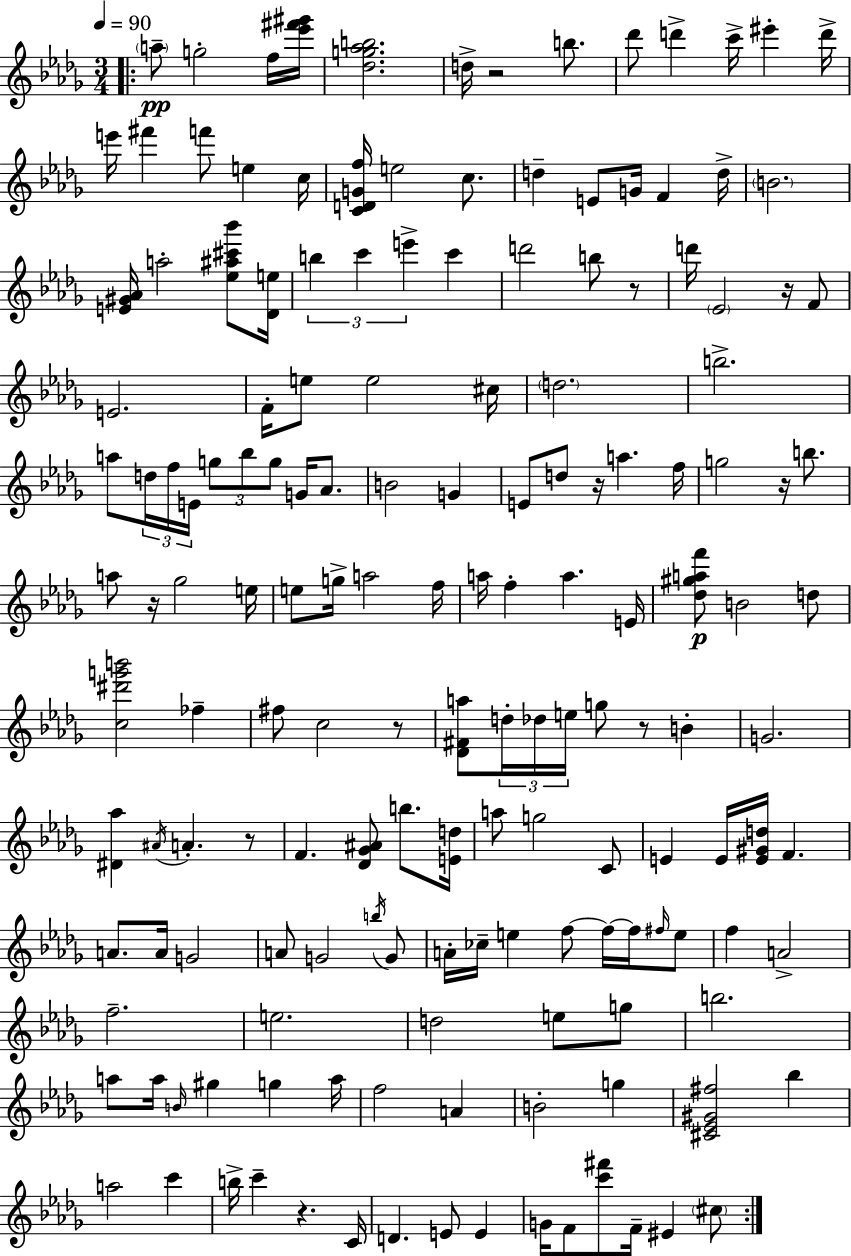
{
  \clef treble
  \numericTimeSignature
  \time 3/4
  \key bes \minor
  \tempo 4 = 90
  \repeat volta 2 { \bar ".|:" \parenthesize a''8--\pp g''2-. f''16 <ees''' fis''' gis'''>16 | <des'' g'' aes'' b''>2. | d''16-> r2 b''8. | des'''8 d'''4-> c'''16-> eis'''4-. d'''16-> | \break e'''16 fis'''4 f'''8 e''4 c''16 | <c' d' g' f''>16 e''2 c''8. | d''4-- e'8 g'16 f'4 d''16-> | \parenthesize b'2. | \break <e' gis' aes'>16 a''2-. <ees'' ais'' cis''' bes'''>8 <des' e''>16 | \tuplet 3/2 { b''4 c'''4 e'''4-> } c'''4 | d'''2 b''8 r8 | d'''16 \parenthesize ees'2 r16 f'8 | \break e'2. | f'16-. e''8 e''2 cis''16 | \parenthesize d''2. | b''2.-> | \break a''8 \tuplet 3/2 { d''16 f''16 e'16 } \tuplet 3/2 { g''8 bes''8 g''8 } g'16 aes'8. | b'2 g'4 | e'8 d''8 r16 a''4. f''16 | g''2 r16 b''8. | \break a''8 r16 ges''2 e''16 | e''8 g''16-> a''2 f''16 | a''16 f''4-. a''4. e'16 | <des'' gis'' a'' f'''>8\p b'2 d''8 | \break <c'' dis''' g''' b'''>2 fes''4-- | fis''8 c''2 r8 | <des' fis' a''>8 \tuplet 3/2 { d''16-. des''16 e''16 } g''8 r8 b'4-. | g'2. | \break <dis' aes''>4 \acciaccatura { ais'16 } a'4.-. r8 | f'4. <des' ges' ais'>8 b''8. <e' d''>16 | a''8 g''2 c'8 | e'4 e'16 <e' gis' d''>16 f'4. | \break a'8. a'16 g'2 | a'8 g'2 \acciaccatura { b''16 } g'8 | a'16-. ces''16-- e''4 f''8~ f''16~ f''16 \grace { fis''16 } e''8 | f''4 a'2-> | \break f''2.-- | e''2. | d''2 e''8 g''8 | b''2. | \break a''8 a''16 \grace { b'16 } gis''4 g''4 a''16 | f''2 a'4 | b'2-. g''4 | <cis' ees' gis' fis''>2 bes''4 | \break a''2 c'''4 | b''16-> c'''4-- r4. c'16 | d'4. e'8 e'4 | g'16 f'8 <c''' fis'''>8 f'16-- eis'4 \parenthesize cis''8 | \break }
}